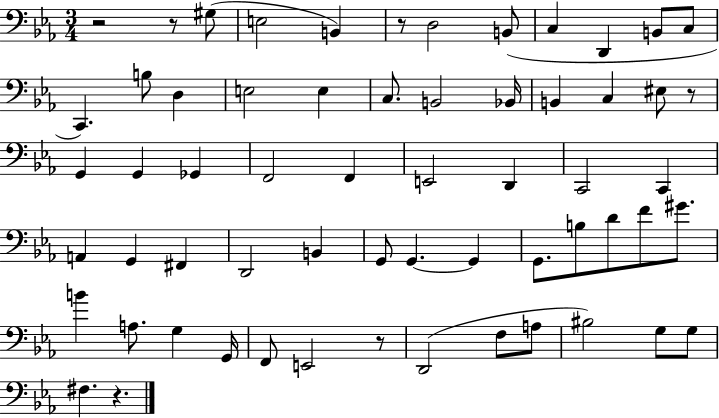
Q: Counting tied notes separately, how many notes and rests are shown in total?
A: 61